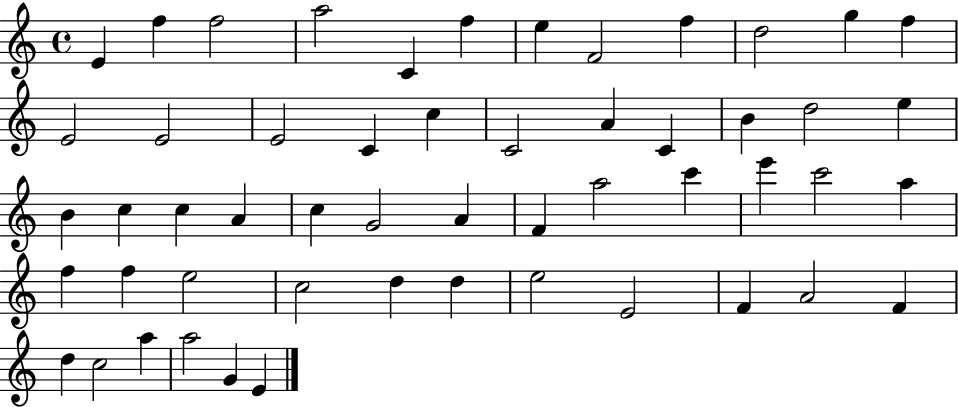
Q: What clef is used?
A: treble